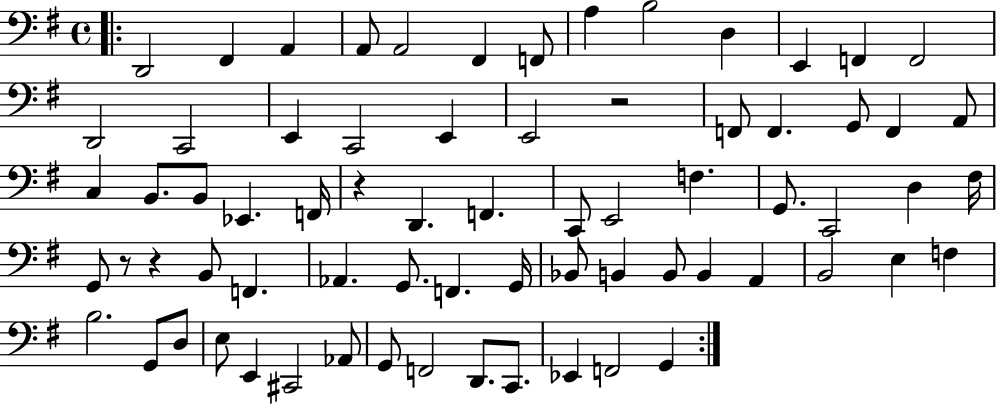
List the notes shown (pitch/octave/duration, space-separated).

D2/h F#2/q A2/q A2/e A2/h F#2/q F2/e A3/q B3/h D3/q E2/q F2/q F2/h D2/h C2/h E2/q C2/h E2/q E2/h R/h F2/e F2/q. G2/e F2/q A2/e C3/q B2/e. B2/e Eb2/q. F2/s R/q D2/q. F2/q. C2/e E2/h F3/q. G2/e. C2/h D3/q F#3/s G2/e R/e R/q B2/e F2/q. Ab2/q. G2/e. F2/q. G2/s Bb2/e B2/q B2/e B2/q A2/q B2/h E3/q F3/q B3/h. G2/e D3/e E3/e E2/q C#2/h Ab2/e G2/e F2/h D2/e. C2/e. Eb2/q F2/h G2/q